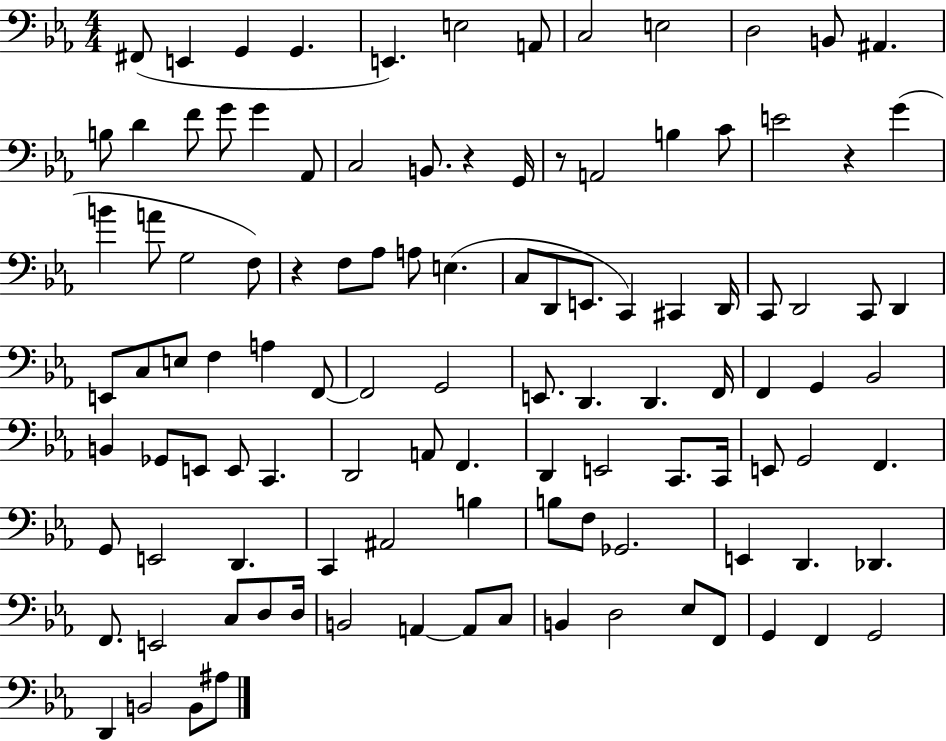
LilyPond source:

{
  \clef bass
  \numericTimeSignature
  \time 4/4
  \key ees \major
  fis,8( e,4 g,4 g,4. | e,4.) e2 a,8 | c2 e2 | d2 b,8 ais,4. | \break b8 d'4 f'8 g'8 g'4 aes,8 | c2 b,8. r4 g,16 | r8 a,2 b4 c'8 | e'2 r4 g'4( | \break b'4 a'8 g2 f8) | r4 f8 aes8 a8 e4.( | c8 d,8 e,8. c,4) cis,4 d,16 | c,8 d,2 c,8 d,4 | \break e,8 c8 e8 f4 a4 f,8~ | f,2 g,2 | e,8. d,4. d,4. f,16 | f,4 g,4 bes,2 | \break b,4 ges,8 e,8 e,8 c,4. | d,2 a,8 f,4. | d,4 e,2 c,8. c,16 | e,8 g,2 f,4. | \break g,8 e,2 d,4. | c,4 ais,2 b4 | b8 f8 ges,2. | e,4 d,4. des,4. | \break f,8. e,2 c8 d8 d16 | b,2 a,4~ a,8 c8 | b,4 d2 ees8 f,8 | g,4 f,4 g,2 | \break d,4 b,2 b,8 ais8 | \bar "|."
}